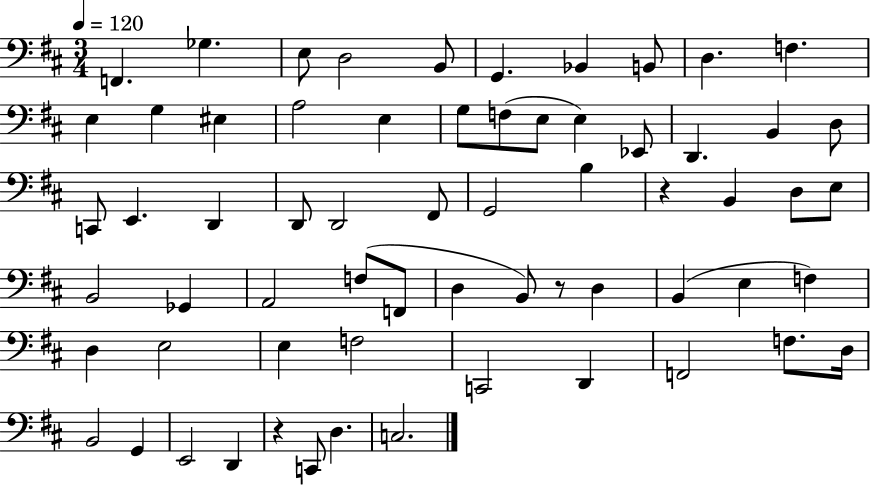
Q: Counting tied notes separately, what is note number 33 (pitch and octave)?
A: D3